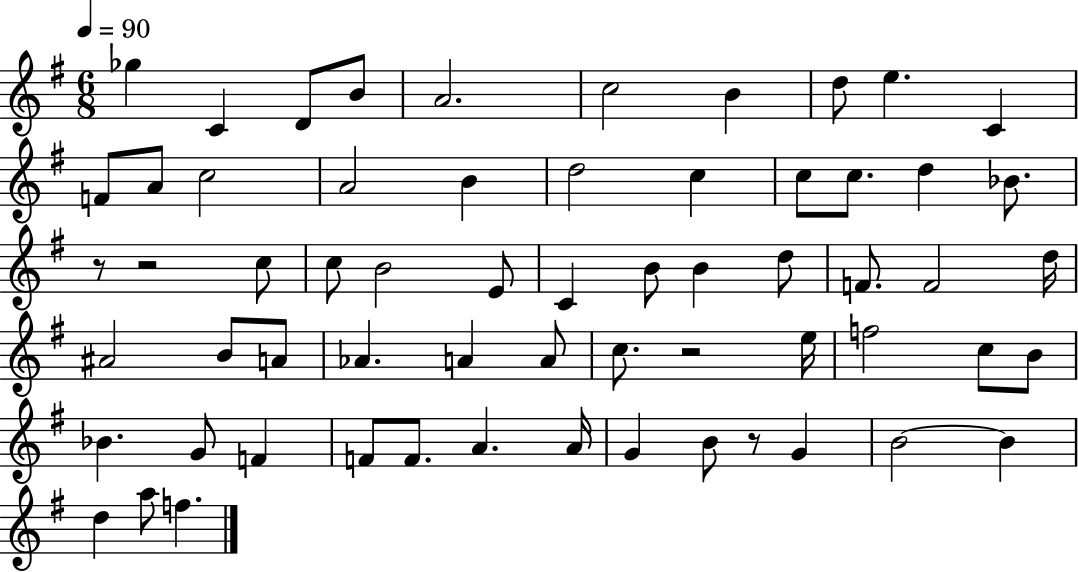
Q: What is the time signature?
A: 6/8